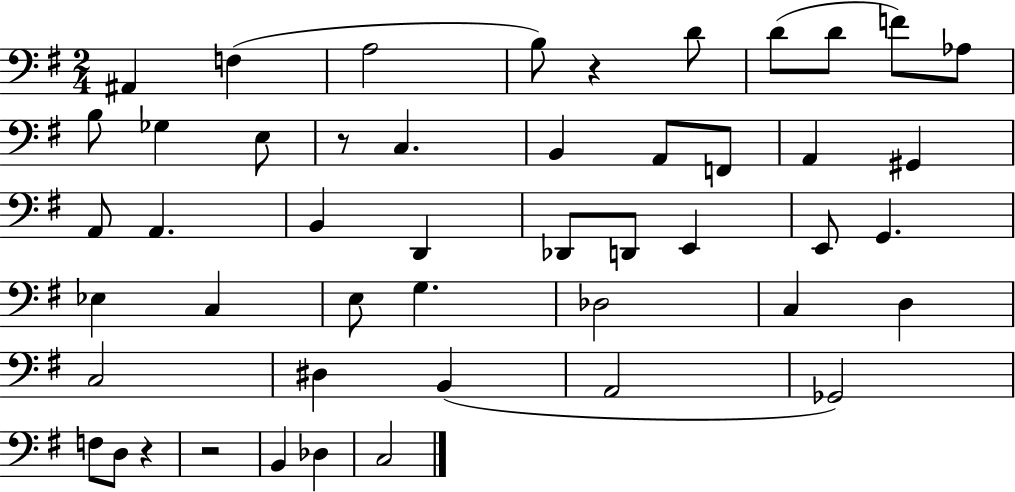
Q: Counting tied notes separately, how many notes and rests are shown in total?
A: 48